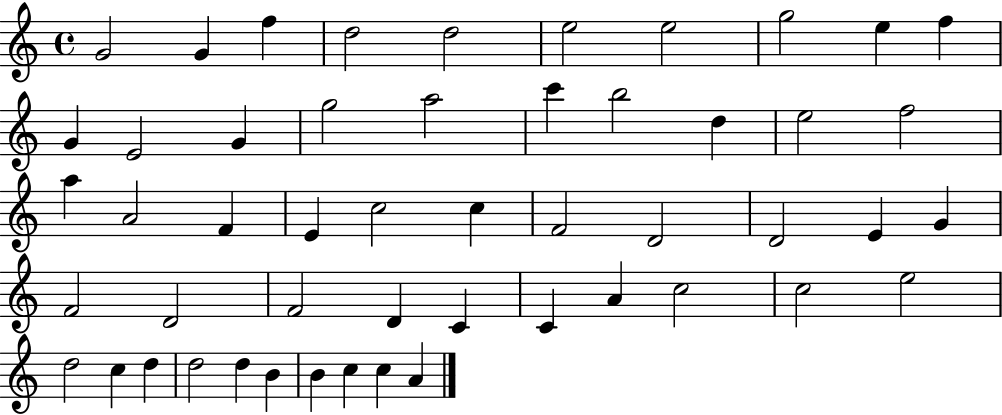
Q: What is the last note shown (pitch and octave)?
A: A4